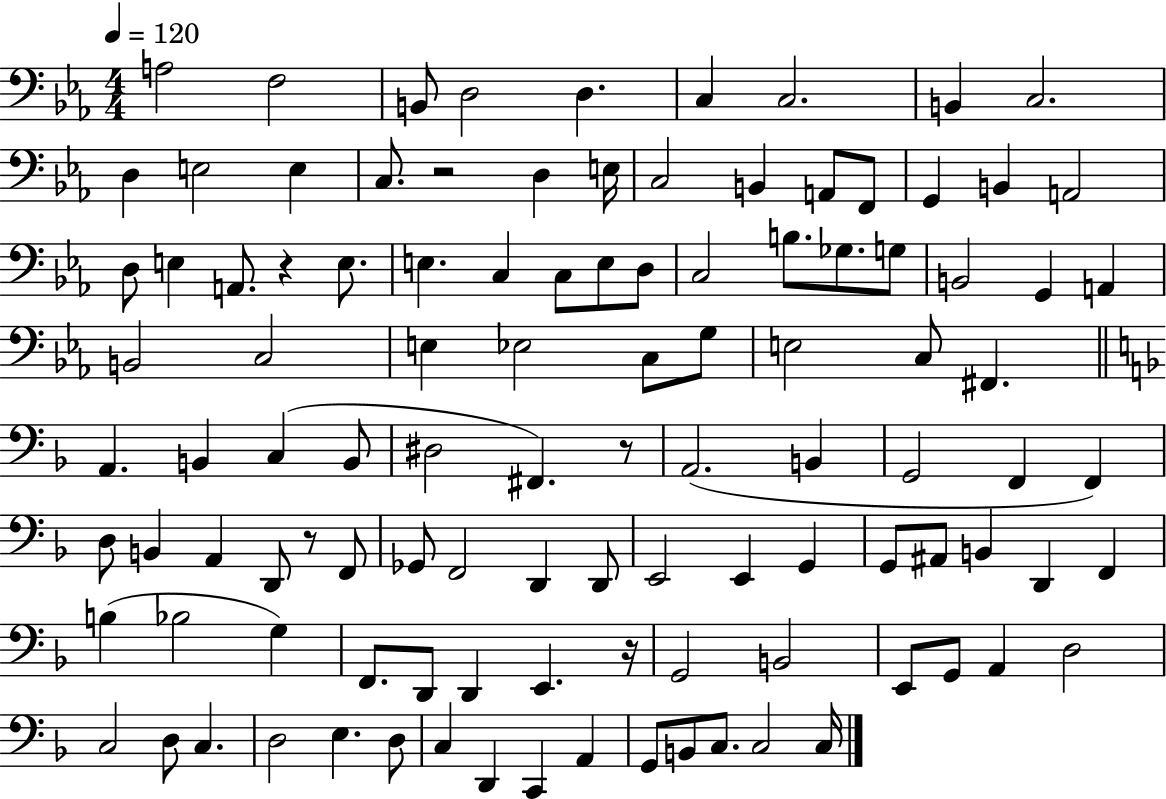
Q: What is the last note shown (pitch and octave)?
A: C3